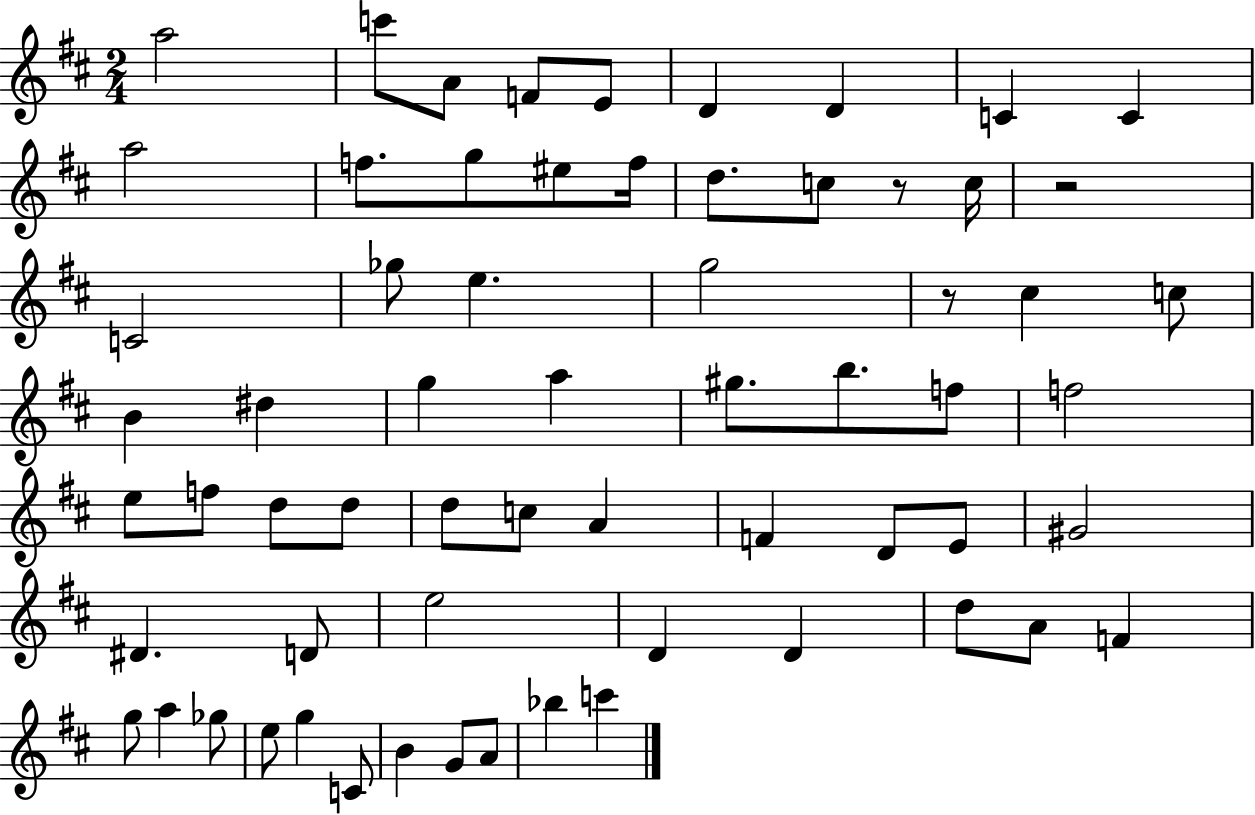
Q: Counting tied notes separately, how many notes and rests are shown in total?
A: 64